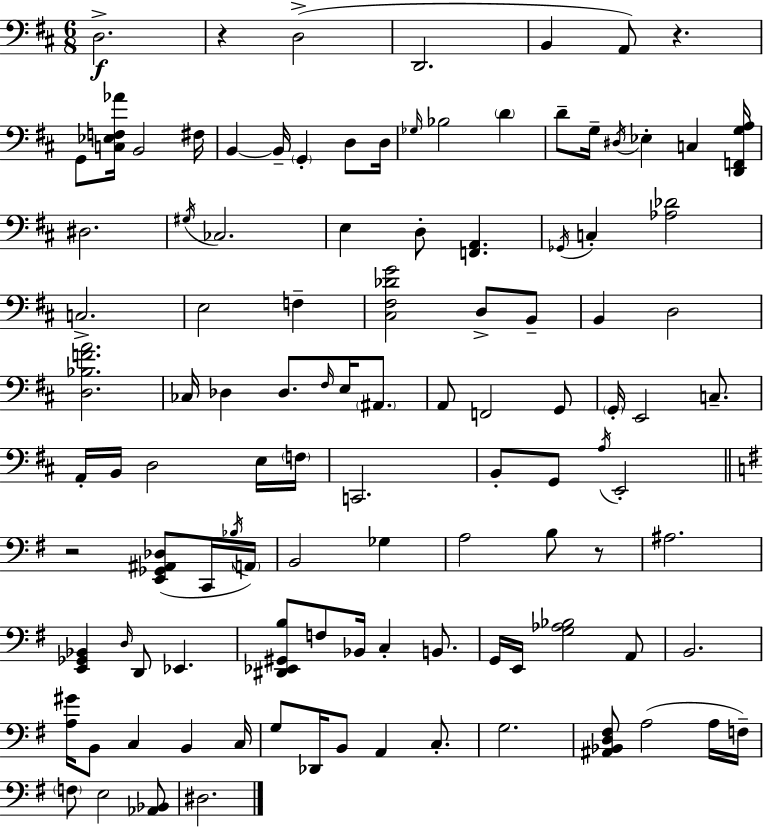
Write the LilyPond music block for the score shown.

{
  \clef bass
  \numericTimeSignature
  \time 6/8
  \key d \major
  d2.->\f | r4 d2->( | d,2. | b,4 a,8) r4. | \break g,8 <c ees f aes'>16 b,2 fis16 | b,4~ b,16-- \parenthesize g,4-. d8 d16 | \grace { ges16 } bes2 \parenthesize d'4 | d'8-- g16-- \acciaccatura { dis16 } ees4-. c4 <d, f, g a>16 | \break dis2. | \acciaccatura { gis16 } ces2. | e4 d8-. <f, a,>4. | \acciaccatura { ges,16 } c4-. <aes des'>2 | \break c2.-> | e2 f4-- | <cis fis des' g'>2 d8-> b,8-- | b,4 d2 | \break <d bes f' a'>2. | ces16 des4 des8. \grace { fis16 } e16 \parenthesize ais,8. | a,8 f,2 g,8 | \parenthesize g,16-. e,2 c8.-- | \break a,16-. b,16 d2 e16 \parenthesize f16 | c,2. | b,8-. g,8 \acciaccatura { a16 } e,2-. | \bar "||" \break \key g \major r2 <e, ges, ais, des>8( c,16 \acciaccatura { bes16 } \parenthesize a,16) | b,2 ges4 | a2 b8 r8 | ais2. | \break <e, ges, bes,>4 \grace { d16 } d,8 ees,4. | <dis, ees, gis, b>8 f8 bes,16 c4-. b,8. | g,16 e,16 <g aes bes>2 a,8 | b,2. | \break <a gis'>16 b,8 c4 b,4 c16 | g8 des,16 b,8 a,4 c8.-. | g2. | <ais, bes, d fis>8 a2( a16 f16--) | \break \parenthesize f8 e2 <aes, bes,>8 | dis2. | \bar "|."
}